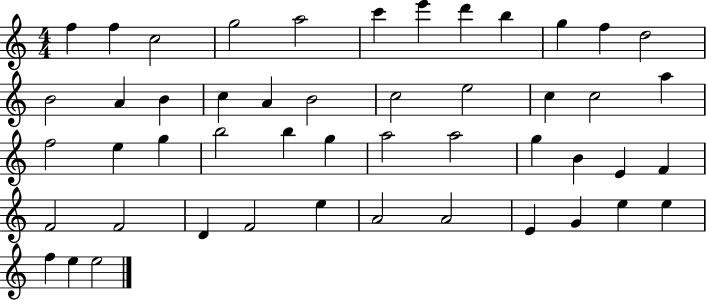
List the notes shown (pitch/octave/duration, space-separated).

F5/q F5/q C5/h G5/h A5/h C6/q E6/q D6/q B5/q G5/q F5/q D5/h B4/h A4/q B4/q C5/q A4/q B4/h C5/h E5/h C5/q C5/h A5/q F5/h E5/q G5/q B5/h B5/q G5/q A5/h A5/h G5/q B4/q E4/q F4/q F4/h F4/h D4/q F4/h E5/q A4/h A4/h E4/q G4/q E5/q E5/q F5/q E5/q E5/h